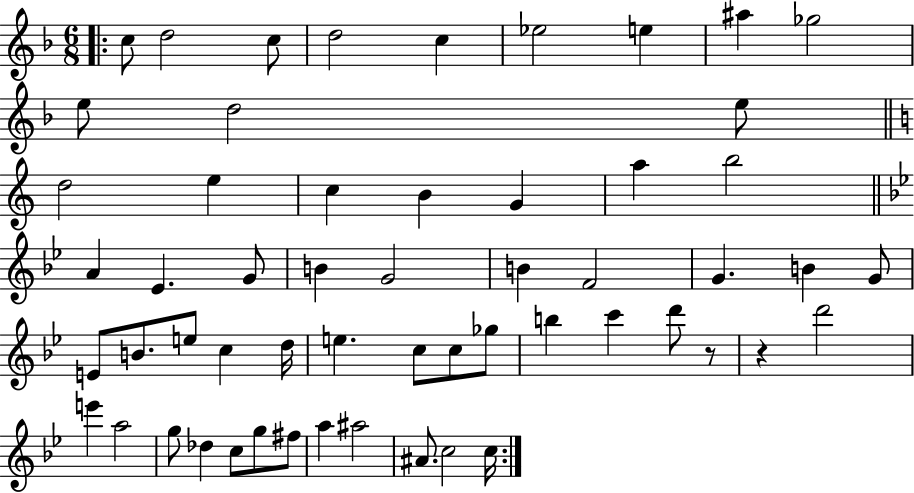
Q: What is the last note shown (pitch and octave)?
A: C5